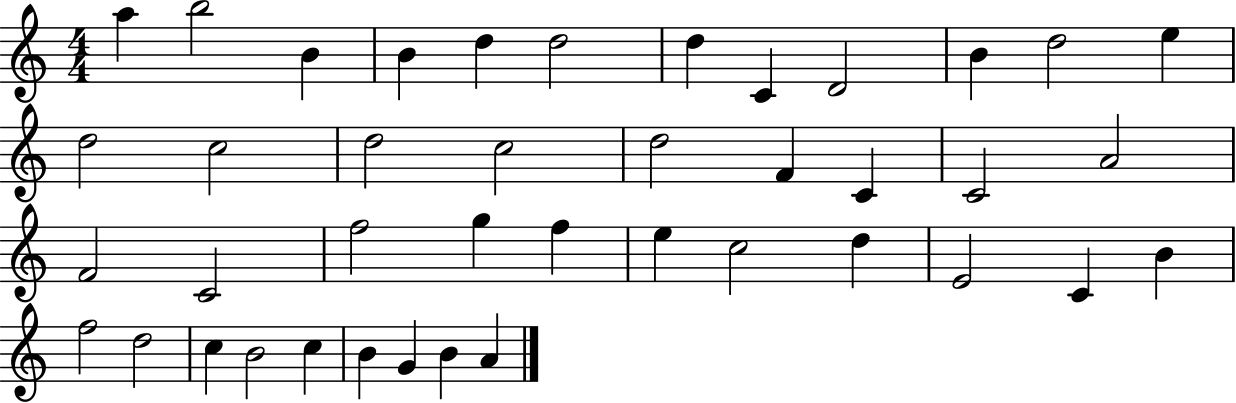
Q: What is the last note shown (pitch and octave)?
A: A4